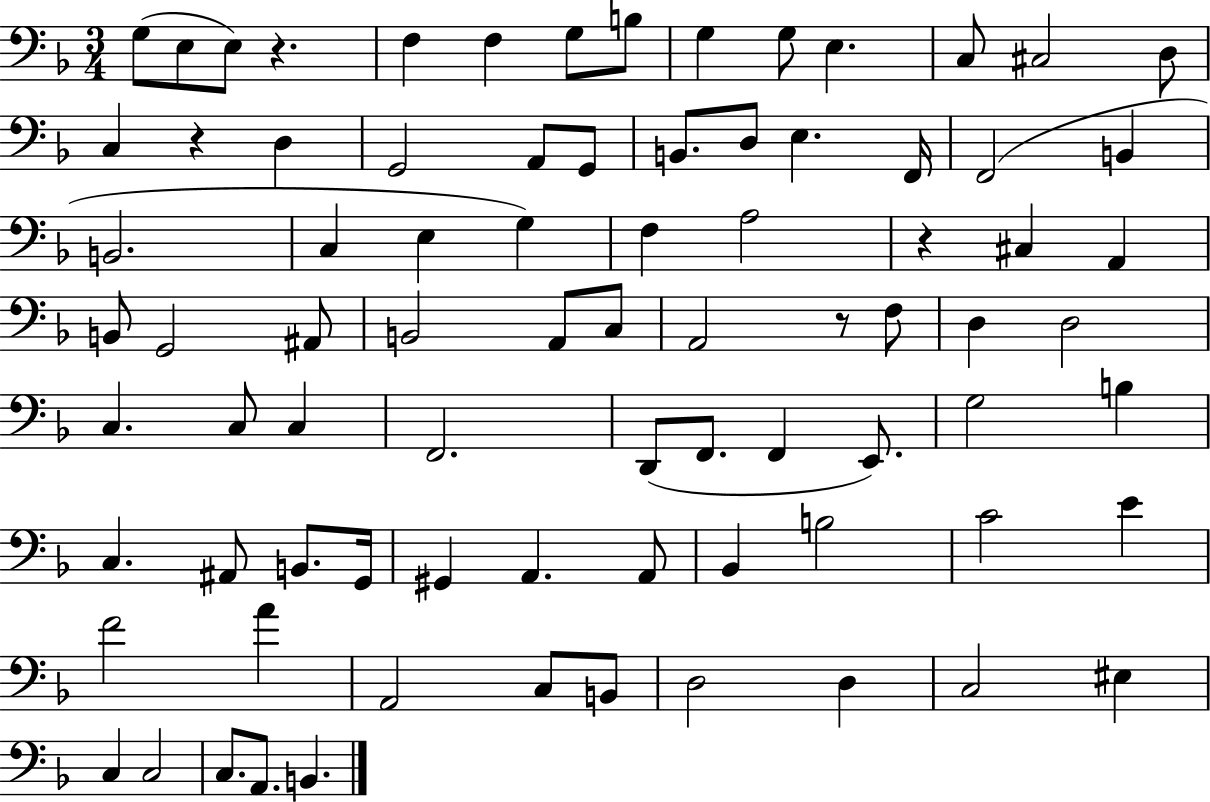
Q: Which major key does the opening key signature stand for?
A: F major